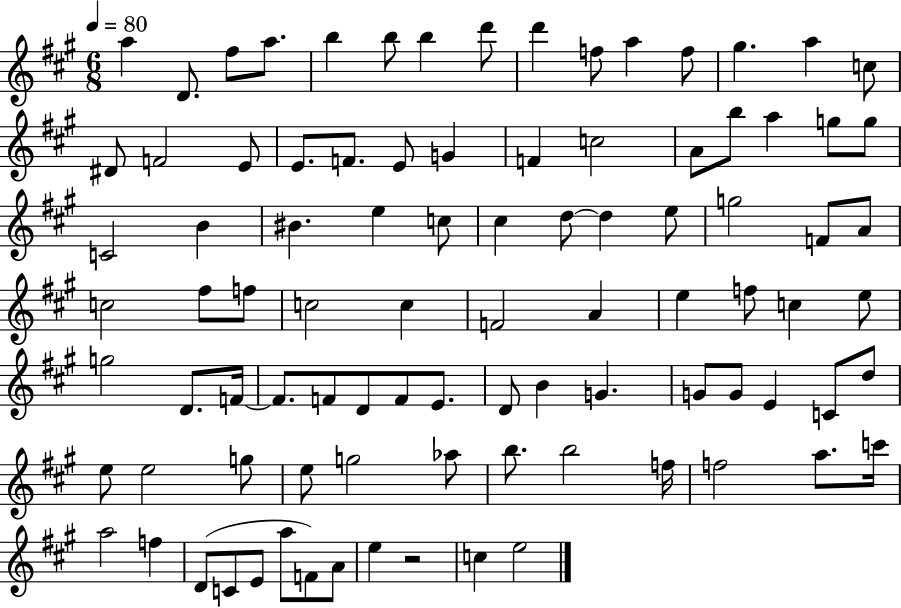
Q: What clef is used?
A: treble